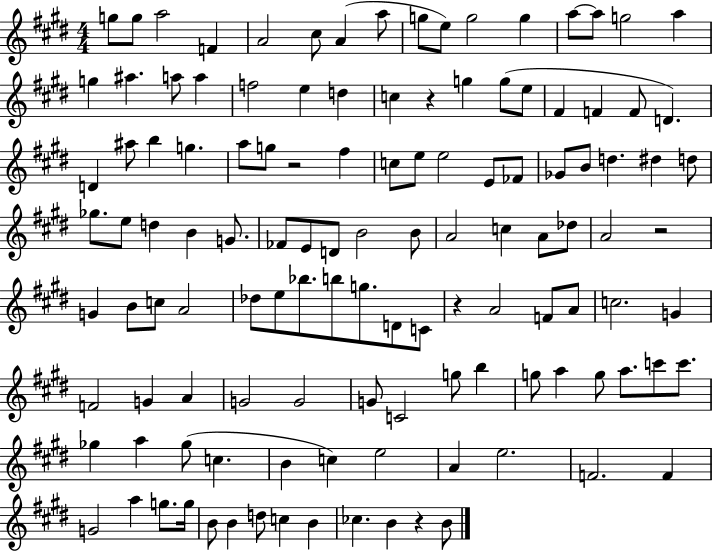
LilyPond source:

{
  \clef treble
  \numericTimeSignature
  \time 4/4
  \key e \major
  g''8 g''8 a''2 f'4 | a'2 cis''8 a'4( a''8 | g''8 e''8) g''2 g''4 | a''8~ a''8 g''2 a''4 | \break g''4 ais''4. a''8 a''4 | f''2 e''4 d''4 | c''4 r4 g''4 g''8( e''8 | fis'4 f'4 f'8 d'4.) | \break d'4 ais''8 b''4 g''4. | a''8 g''8 r2 fis''4 | c''8 e''8 e''2 e'8 fes'8 | ges'8 b'8 d''4. dis''4 d''8 | \break ges''8. e''8 d''4 b'4 g'8. | fes'8 e'8 d'8 b'2 b'8 | a'2 c''4 a'8 des''8 | a'2 r2 | \break g'4 b'8 c''8 a'2 | des''8 e''8 bes''8. b''8 g''8. d'8 c'8 | r4 a'2 f'8 a'8 | c''2. g'4 | \break f'2 g'4 a'4 | g'2 g'2 | g'8 c'2 g''8 b''4 | g''8 a''4 g''8 a''8. c'''8 c'''8. | \break ges''4 a''4 ges''8( c''4. | b'4 c''4) e''2 | a'4 e''2. | f'2. f'4 | \break g'2 a''4 g''8. g''16 | b'8 b'4 d''8 c''4 b'4 | ces''4. b'4 r4 b'8 | \bar "|."
}